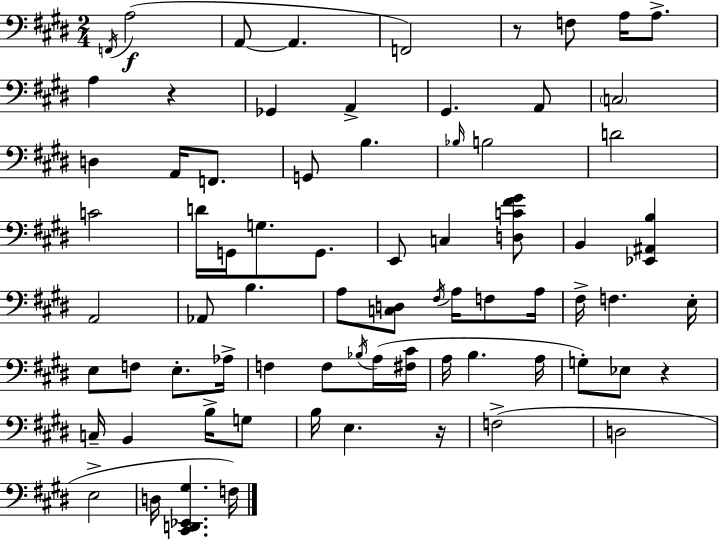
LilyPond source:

{
  \clef bass
  \numericTimeSignature
  \time 2/4
  \key e \major
  \acciaccatura { f,16 }(\f a2 | a,8~ a,4. | f,2) | r8 f8 a16 a8.-> | \break a4 r4 | ges,4 a,4-> | gis,4. a,8 | \parenthesize c2 | \break d4 a,16 f,8. | g,8 b4. | \grace { bes16 } b2 | d'2 | \break c'2 | d'16 g,16 g8. g,8. | e,8 c4 <d c' fis' gis'>8 | b,4 <ees, ais, b>4 | \break a,2 | aes,8 b4. | a8 <c d>8 \acciaccatura { fis16 } a16 f8 a16 | fis16-> f4. e16-. | \break e8 f8 e8.-. aes16-> | f4 f8 \acciaccatura { bes16 } a16( <fis cis'>16 | a16 b4. a16 | g8-.) ees8 r4 | \break c16-- b,4 b16-> g8 | b16 e4. r16 | f2->( | d2 | \break e2-> | d16 <cis, d, ees, gis>4. f16) | \bar "|."
}